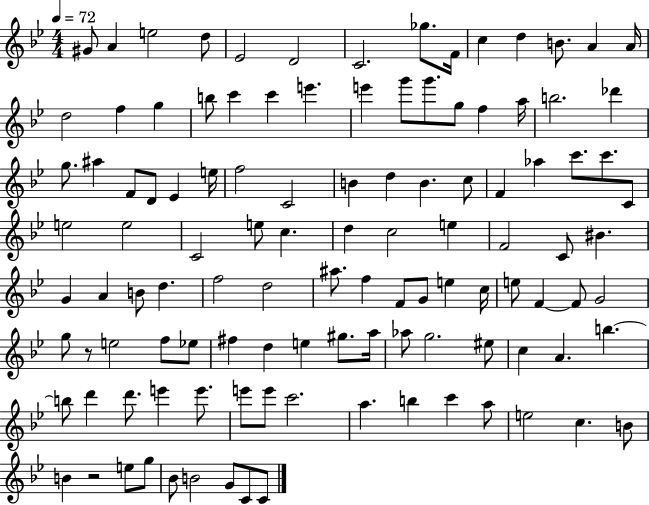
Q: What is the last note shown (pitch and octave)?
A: C4